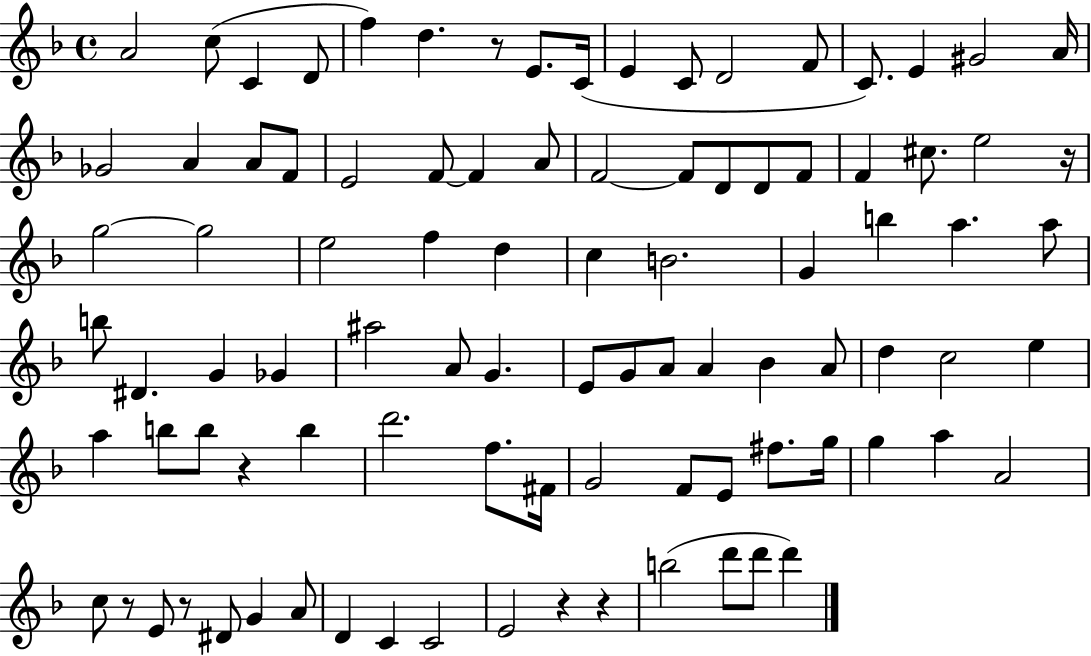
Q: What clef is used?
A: treble